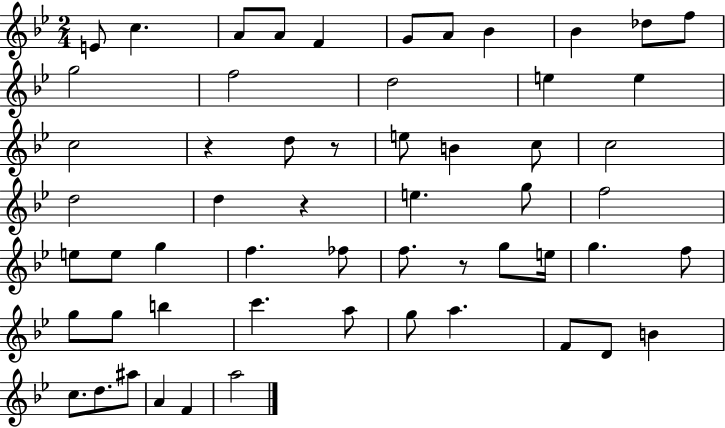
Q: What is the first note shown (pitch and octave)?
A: E4